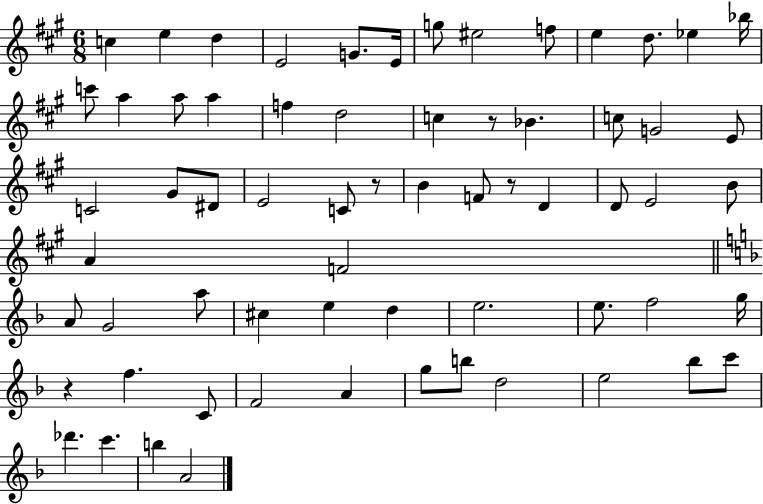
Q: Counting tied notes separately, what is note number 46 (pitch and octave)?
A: F5